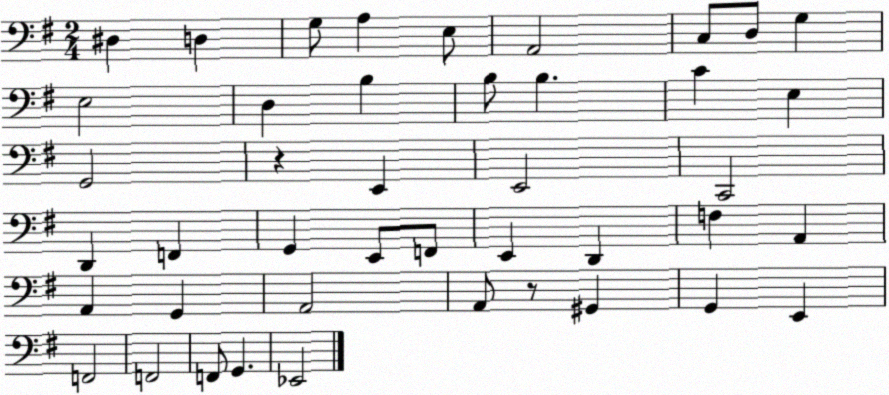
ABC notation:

X:1
T:
M:2/4
L:1/8
K:G clef=bass
^D,2 =D,2 | G, A,2 E, | A,,4 | C, D, G,2 |
E,4 | D,2 B,2 | B, B,3 | C2 E,2 |
G,,4 | z2 E,,2 | E,,4 | C,,4 |
D,,2 =F,,2 | G,,2 E,, =F,, | E,,2 D,,2 | =F,2 A,,2 |
A,,2 G,,2 | A,,4 | A,, z ^G,,2 | G,,2 E,,2 |
=F,,4 | =F,,4 | =F,, G,,3 | _E,,4 |]